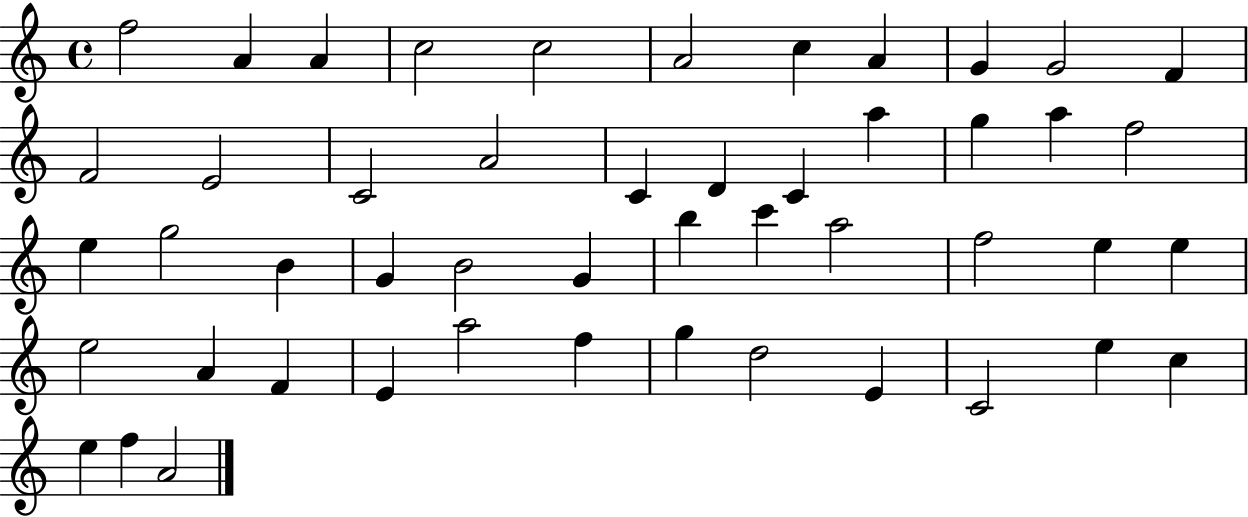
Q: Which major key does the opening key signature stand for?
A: C major